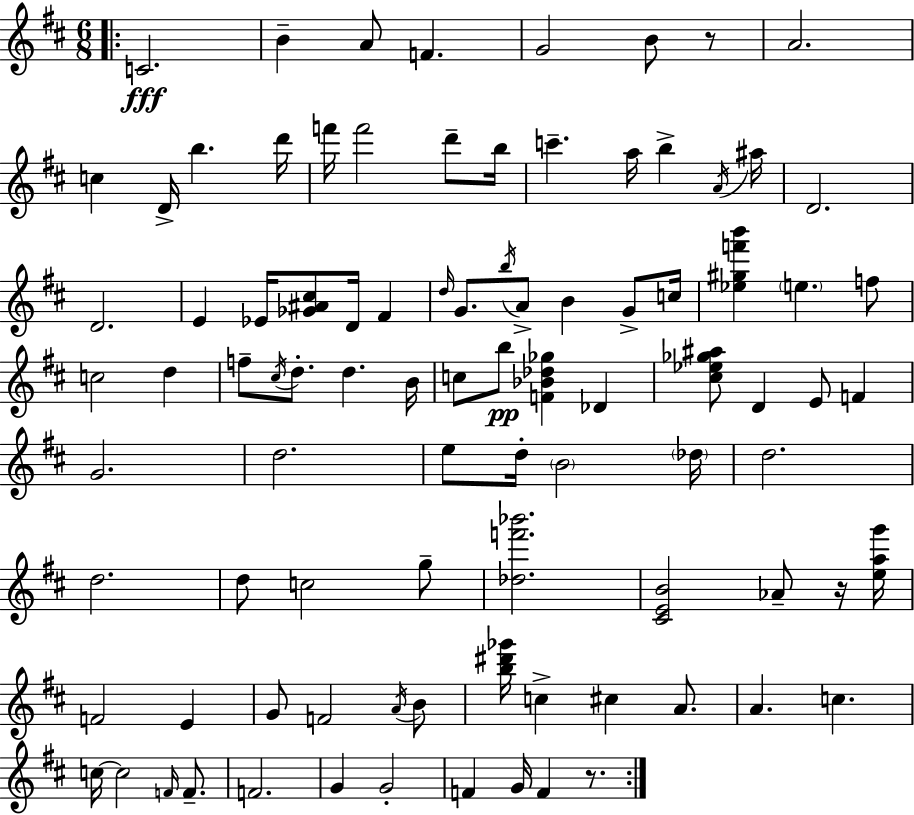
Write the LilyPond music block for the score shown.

{
  \clef treble
  \numericTimeSignature
  \time 6/8
  \key d \major
  \repeat volta 2 { \bar ".|:" c'2.\fff | b'4-- a'8 f'4. | g'2 b'8 r8 | a'2. | \break c''4 d'16-> b''4. d'''16 | f'''16 f'''2 d'''8-- b''16 | c'''4.-- a''16 b''4-> \acciaccatura { a'16 } ais''16 | d'2. | \break d'2. | e'4 ees'16 <ges' ais' cis''>8 d'16 fis'4 | \grace { d''16 } g'8. \acciaccatura { b''16 } a'8-> b'4 g'8-> c''16 | <ees'' gis'' f''' b'''>4 \parenthesize e''4. f''8 | \break c''2 d''4 | f''8-- \acciaccatura { cis''16 } d''8.-. d''4. b'16 | c''8 b''8\pp <f' bes' des'' ges''>4 des'4 | <cis'' ees'' ges'' ais''>8 d'4 e'8 f'4 | \break g'2. | d''2. | e''8 d''16-. \parenthesize b'2 \parenthesize des''16 | d''2. | \break d''2. | d''8 c''2 g''8-- | <des'' f''' bes'''>2. | <cis' e' b'>2 aes'8-- r16 <e'' a'' g'''>16 | \break f'2 e'4 | g'8 f'2 \acciaccatura { a'16 } b'8 | <b'' dis''' ges'''>16 c''4-> cis''4 a'8. | a'4. c''4. | \break c''16~ c''2 \grace { f'16 } f'8.-- | f'2. | g'4 g'2-. | f'4 g'16 f'4 r8. | \break }
}